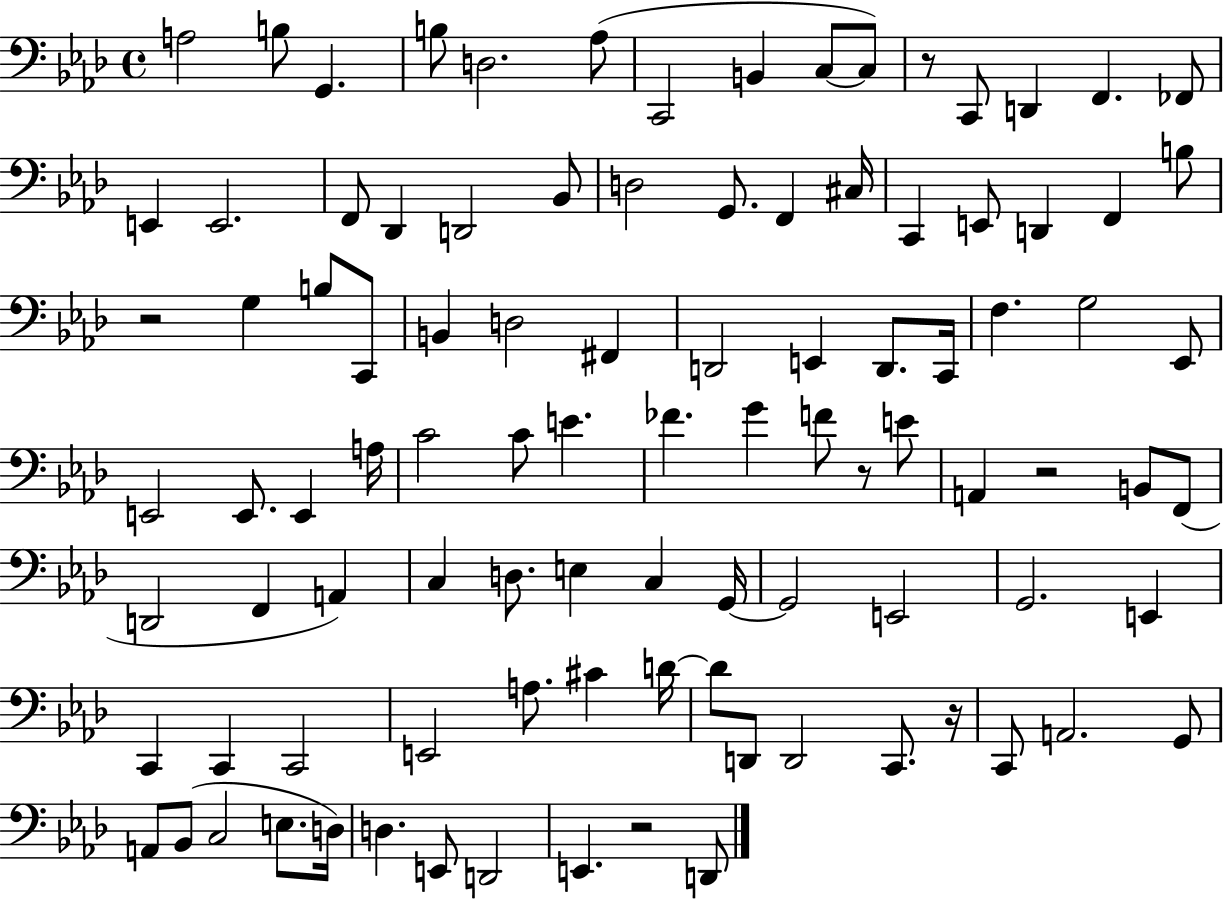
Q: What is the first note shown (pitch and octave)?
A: A3